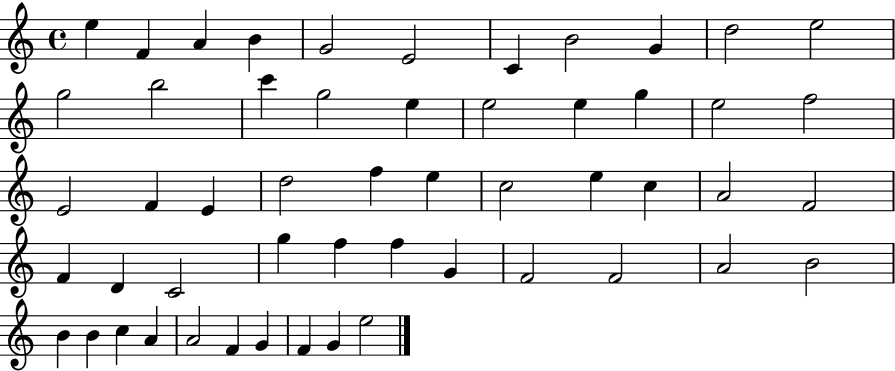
E5/q F4/q A4/q B4/q G4/h E4/h C4/q B4/h G4/q D5/h E5/h G5/h B5/h C6/q G5/h E5/q E5/h E5/q G5/q E5/h F5/h E4/h F4/q E4/q D5/h F5/q E5/q C5/h E5/q C5/q A4/h F4/h F4/q D4/q C4/h G5/q F5/q F5/q G4/q F4/h F4/h A4/h B4/h B4/q B4/q C5/q A4/q A4/h F4/q G4/q F4/q G4/q E5/h